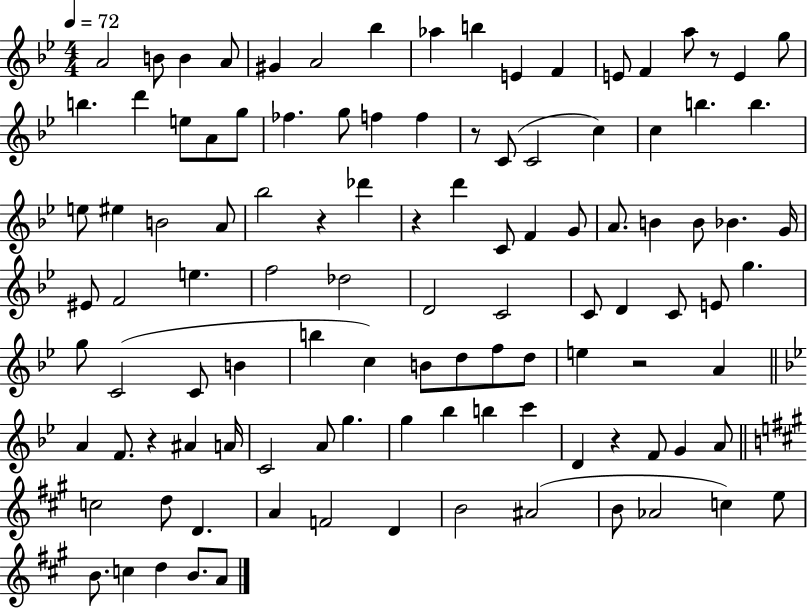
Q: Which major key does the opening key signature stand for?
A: Bb major